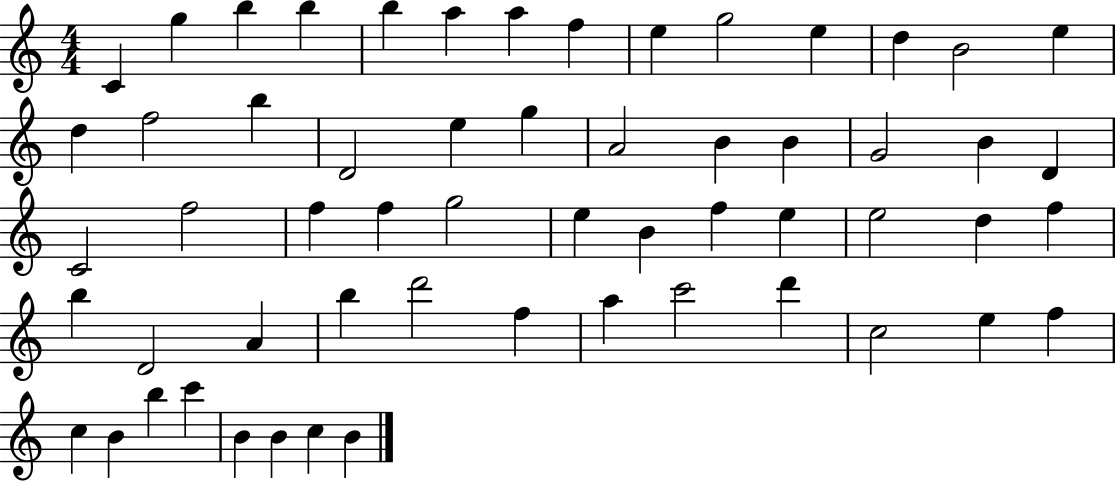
{
  \clef treble
  \numericTimeSignature
  \time 4/4
  \key c \major
  c'4 g''4 b''4 b''4 | b''4 a''4 a''4 f''4 | e''4 g''2 e''4 | d''4 b'2 e''4 | \break d''4 f''2 b''4 | d'2 e''4 g''4 | a'2 b'4 b'4 | g'2 b'4 d'4 | \break c'2 f''2 | f''4 f''4 g''2 | e''4 b'4 f''4 e''4 | e''2 d''4 f''4 | \break b''4 d'2 a'4 | b''4 d'''2 f''4 | a''4 c'''2 d'''4 | c''2 e''4 f''4 | \break c''4 b'4 b''4 c'''4 | b'4 b'4 c''4 b'4 | \bar "|."
}